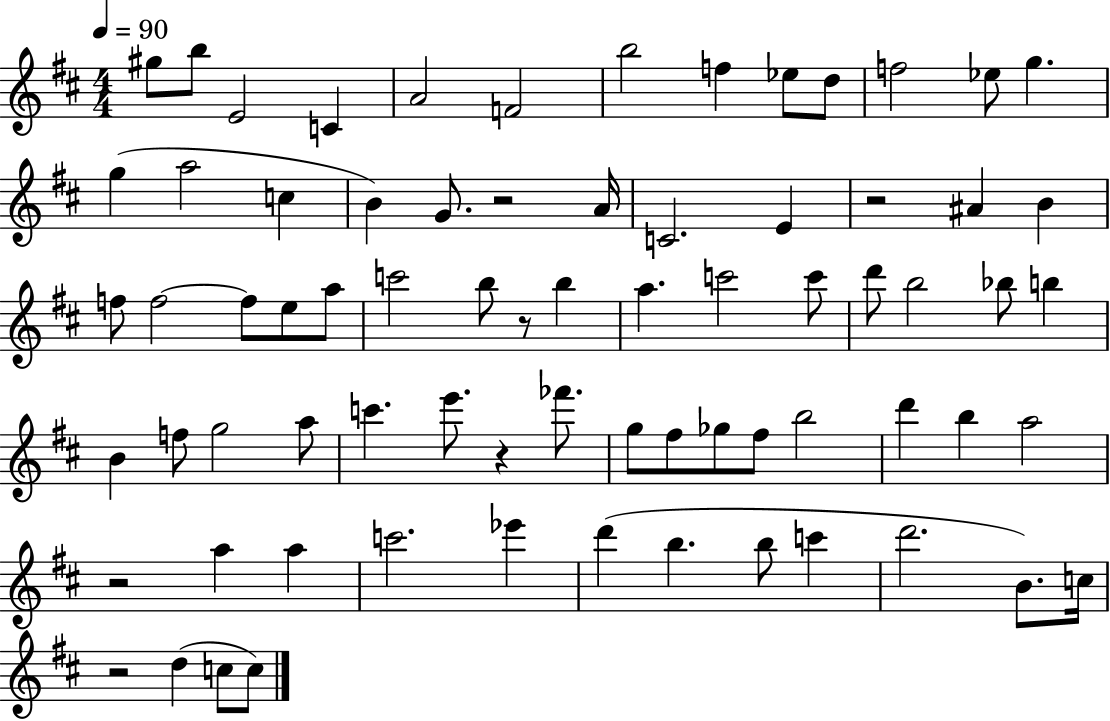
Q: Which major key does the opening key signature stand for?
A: D major